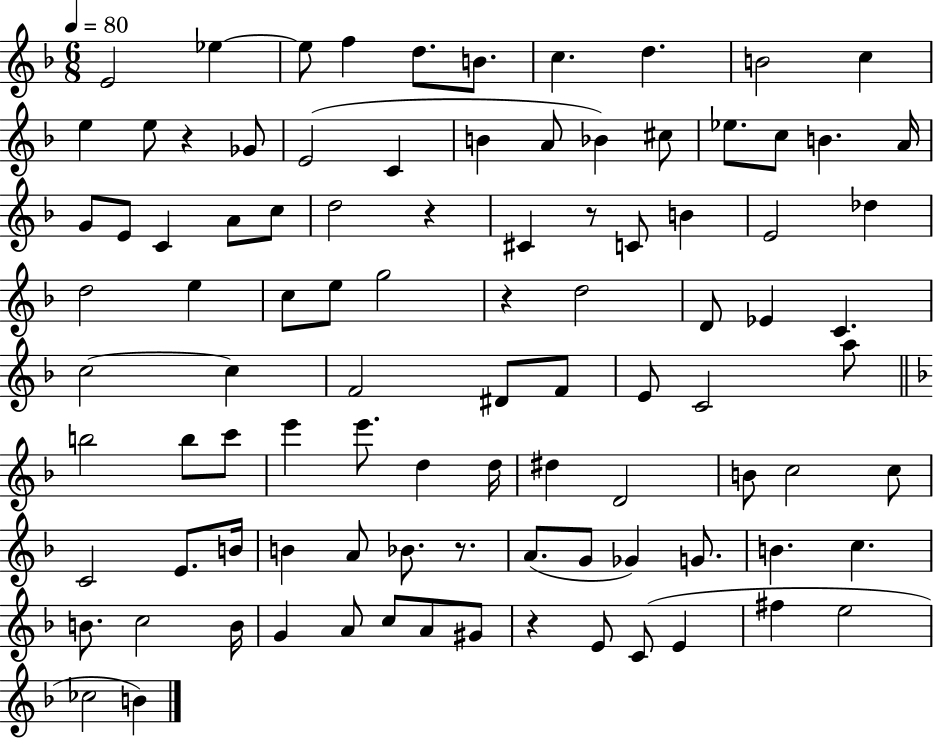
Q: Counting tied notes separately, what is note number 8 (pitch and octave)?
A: D5